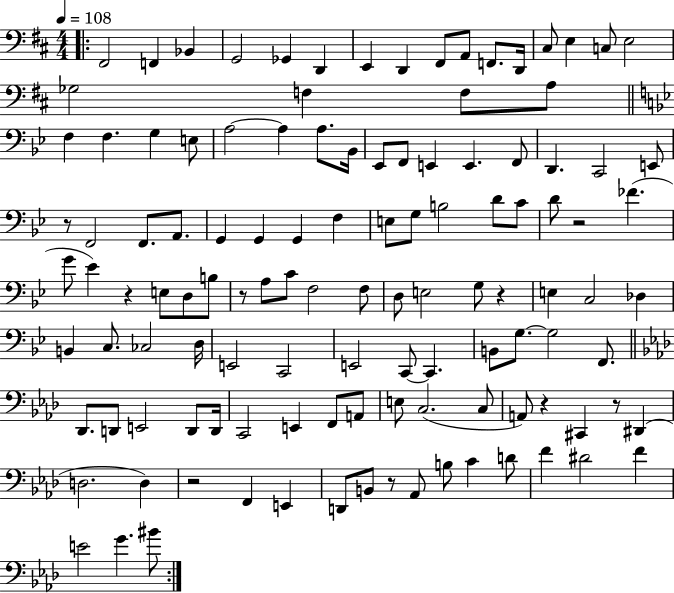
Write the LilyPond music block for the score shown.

{
  \clef bass
  \numericTimeSignature
  \time 4/4
  \key d \major
  \tempo 4 = 108
  \repeat volta 2 { \bar ".|:" fis,2 f,4 bes,4 | g,2 ges,4 d,4 | e,4 d,4 fis,8 a,8 f,8. d,16 | cis8 e4 c8 e2 | \break ges2 f4 f8 a8 | \bar "||" \break \key bes \major f4 f4. g4 e8 | a2~ a4 a8. bes,16 | ees,8 f,8 e,4 e,4. f,8 | d,4. c,2 e,8 | \break r8 f,2 f,8. a,8. | g,4 g,4 g,4 f4 | e8 g8 b2 d'8 c'8 | d'8 r2 fes'4.( | \break g'8 ees'4) r4 e8 d8 b8 | r8 a8 c'8 f2 f8 | d8 e2 g8 r4 | e4 c2 des4 | \break b,4 c8. ces2 d16 | e,2 c,2 | e,2 c,8~ c,4. | b,8 g8.~ g2 f,8. | \break \bar "||" \break \key f \minor des,8. d,8 e,2 d,8 d,16 | c,2 e,4 f,8 a,8 | e8 c2.( c8 | a,8) r4 cis,4 r8 dis,4( | \break d2. d4) | r2 f,4 e,4 | d,8 b,8 r8 aes,8 b8 c'4 d'8 | f'4 dis'2 f'4 | \break e'2 g'4. bis'8 | }
}